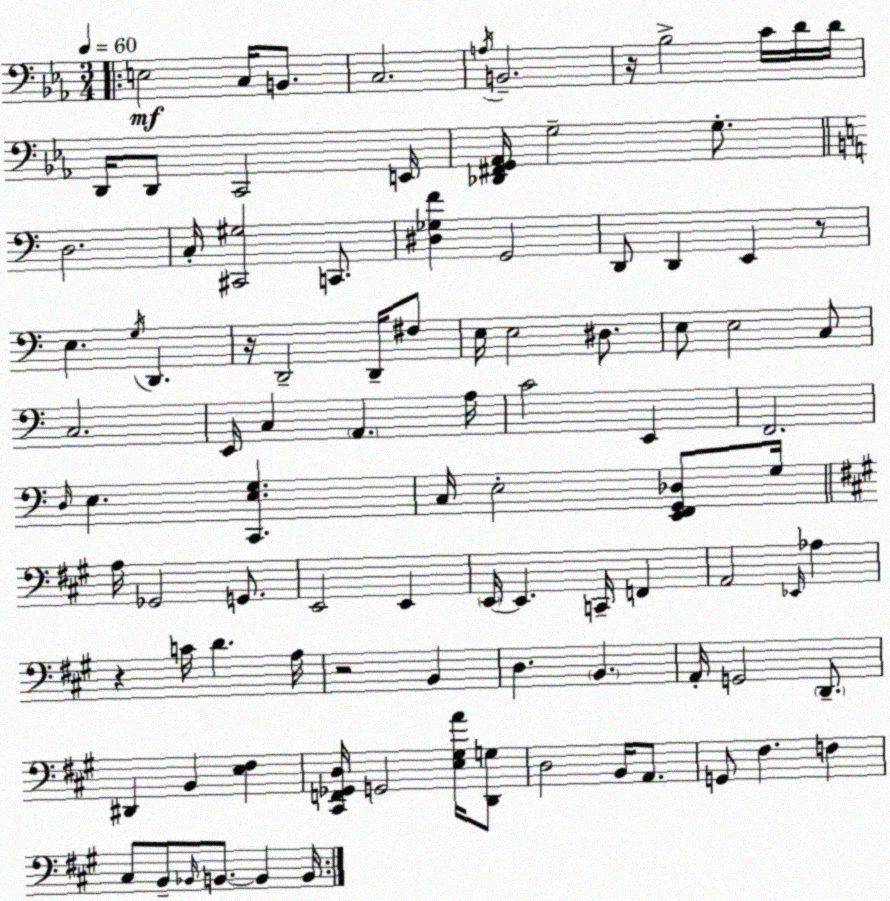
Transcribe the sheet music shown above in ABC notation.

X:1
T:
M:3/4
L:1/8
Q:1/4=60
K:Cm clef=bass
|: !mf!=E,4 C,/2 =B,,3/2 | C,6 | {/=A,/2} !tenuto!=B,,6 | z/2 !accent!B,4 C/2 D/2 D/2 |
D,,/2 D,, C,,4 =E,,/2 | [_D,,^F,,G,,A,,]/2 !tenuto!G,4 .G,3/2 ||
K:Am clef=bass
D,6 | .C,/2 [^C,,^G,]4 =C,,3/2 | [^D,_G,F]2 =G,,4 | D,, D,,2 E,,2 z |
E,3 {/G,/2} D,,3 | z/2 !tenuto!D,,4 !tenuto!D,,/2 ^F, | E,/2 E,4 ^D,3/2 | E, E,4 C, |
C,6 | E,,/2 C,2 A,,3 A,/2 | C4 E,,2 | F,,6 |
{D,/2} E,3 [C,,E,G,]3 | C,/2 .E,4 [E,,F,,G,,_D,] G,/2 ||
K:A clef=bass
A,/2 _G,,4 =G,,3/2 | E,,4 E,,2 | E,,/2- E,,3 !tenuto!=C,,/2 =F,,2 | A,,4 {_E,,/2} _A,2 |
z2 =C/2 D3 A,/2 | z4 B,,2 | D,3 B,,3 | .A,,/2 =G,,4 !tenuto!D,,3/2 |
^D,,2 B,,2 [E,F,]2 | [C,,=F,,_G,,D,]/2 =G,,4 [E,^G,A]/2 [D,,=G,] | D,4 B,,/2 A,,3/2 | =G,, F,3 =F,2 |
C, !tenuto!B,, {_B,,/2} =B,,3/2- =B,,2 =B,,/2 :|